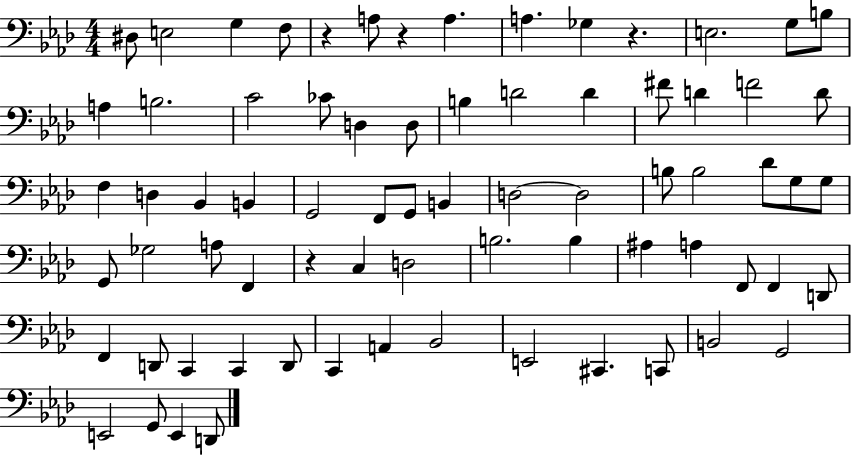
D#3/e E3/h G3/q F3/e R/q A3/e R/q A3/q. A3/q. Gb3/q R/q. E3/h. G3/e B3/e A3/q B3/h. C4/h Cb4/e D3/q D3/e B3/q D4/h D4/q F#4/e D4/q F4/h D4/e F3/q D3/q Bb2/q B2/q G2/h F2/e G2/e B2/q D3/h D3/h B3/e B3/h Db4/e G3/e G3/e G2/e Gb3/h A3/e F2/q R/q C3/q D3/h B3/h. B3/q A#3/q A3/q F2/e F2/q D2/e F2/q D2/e C2/q C2/q D2/e C2/q A2/q Bb2/h E2/h C#2/q. C2/e B2/h G2/h E2/h G2/e E2/q D2/e